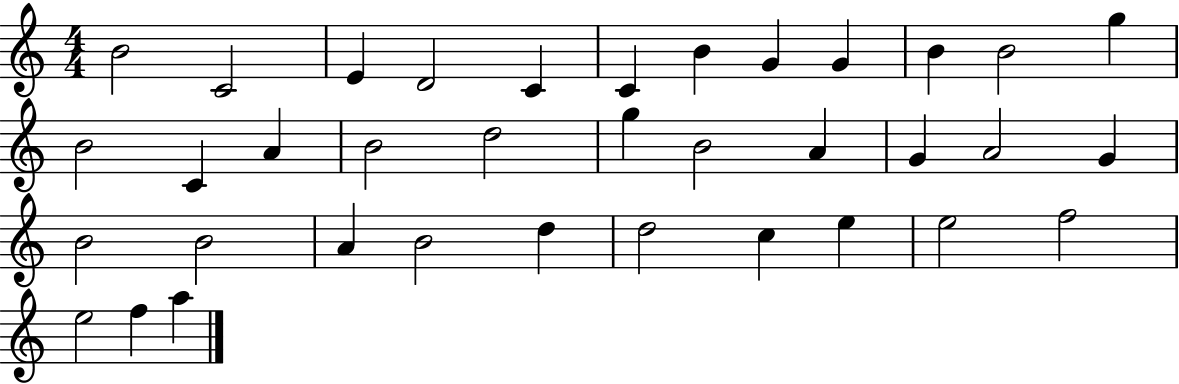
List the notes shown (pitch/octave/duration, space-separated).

B4/h C4/h E4/q D4/h C4/q C4/q B4/q G4/q G4/q B4/q B4/h G5/q B4/h C4/q A4/q B4/h D5/h G5/q B4/h A4/q G4/q A4/h G4/q B4/h B4/h A4/q B4/h D5/q D5/h C5/q E5/q E5/h F5/h E5/h F5/q A5/q